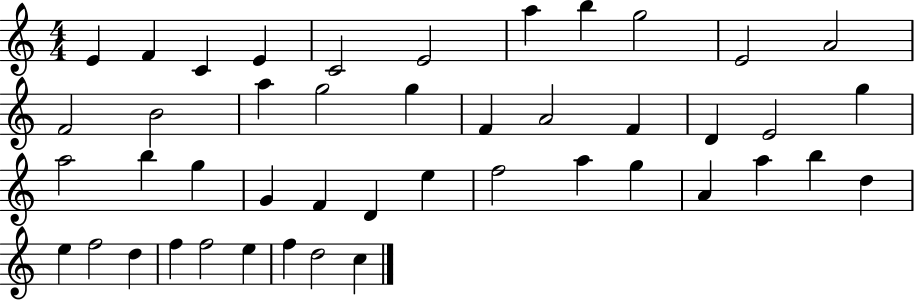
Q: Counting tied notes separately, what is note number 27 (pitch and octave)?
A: F4